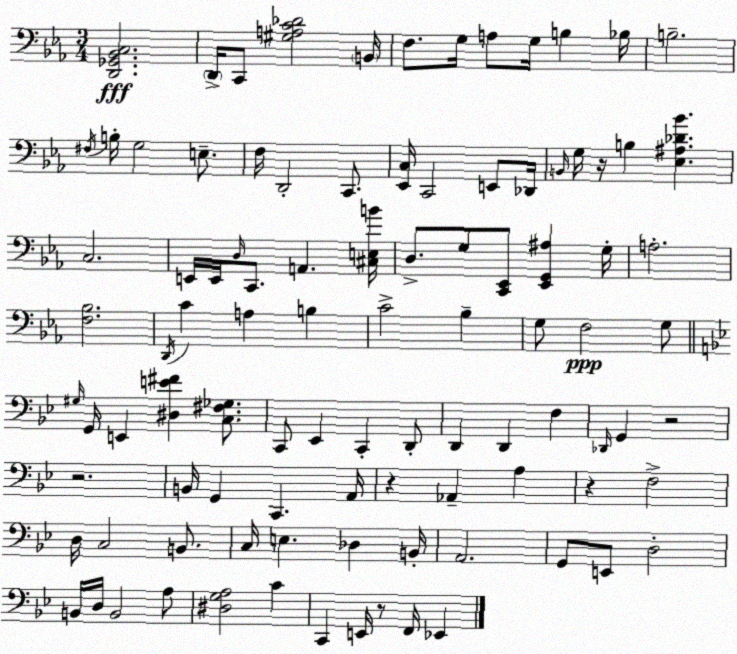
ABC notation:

X:1
T:
M:3/4
L:1/8
K:Eb clef=bass
!fff![D,,_G,,B,,C,]6 | !accent!D,,/2 C,, [^G,=A,C_D]4 =B,,/2 | F,3/2 G,/2 =A, G,/2 =B,2 _B,/2 | !tenuto!=B,6 |
{/^F,/2} .=B,/2 G,4 !tenuto!=E,3/2 | F,/2 .D,,4 C,,3/2 | [E,,C,]/2 C,,4 =E,, _D,,/2 | {=B,,/2} G,/2 z/2 =B,2 [E,^A,_D_B]3 |
C,6 | =E,,/2 =E,,/2 {D,/2} C,,3/2 =A,,3 [^C,=E,=B]/2 | !accent!D,3/2 G, [C,,E,,] [E,,G,,^A,]2 .G,/2 | .=A,6 |
[F,B,]6 | {/D,,/2} C2 =A,2 =B,2 | !accent!C4 !tenuto!B,2 | G, !ppp!F,4 G, ||
K:Gm clef=bass
{^G,/2} =G,,/2 =E,,2 [^D,=E^F]2 [C,^F,_G,]3/2 | C,, E,,2 .C,,2 .D,, | D,,2 D,,2 F,2 | {_D,,/2} G,,2 z4 |
z6 | =B,,/2 G,,2 C,,3 A,,/2 | z2 !tenuto!_A,,2 =A,2 | z2 !accent!F,4 |
D,/2 C,4 =B,,3/2 | C,/2 =E,3 _D,2 .=B,,/2 | A,,6 | G,, =E,, .D,4 |
=B,,/2 D,/2 =B,,4 A, | [^D,G,A,]4 C2 | C,,2 =E,,/2 z F,,/2 _E,,2 |]